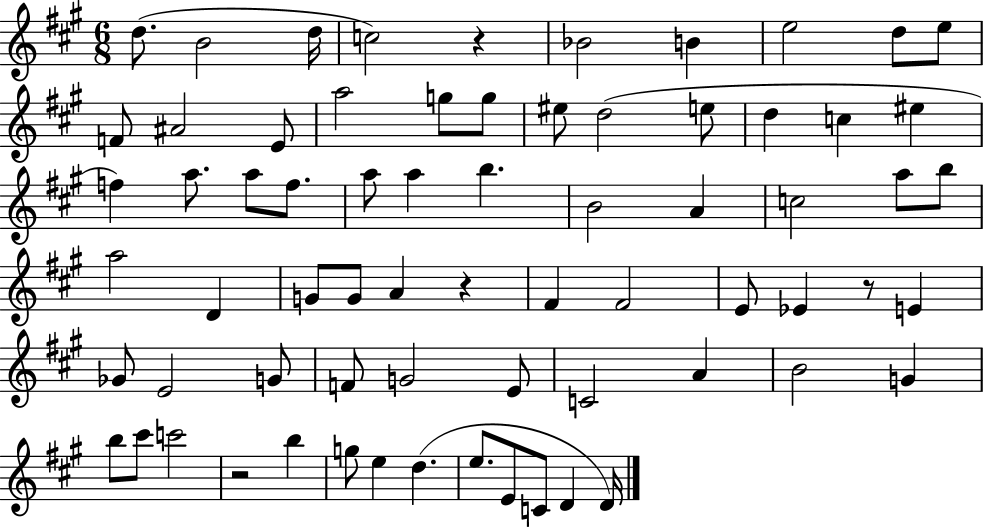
D5/e. B4/h D5/s C5/h R/q Bb4/h B4/q E5/h D5/e E5/e F4/e A#4/h E4/e A5/h G5/e G5/e E#5/e D5/h E5/e D5/q C5/q E#5/q F5/q A5/e. A5/e F5/e. A5/e A5/q B5/q. B4/h A4/q C5/h A5/e B5/e A5/h D4/q G4/e G4/e A4/q R/q F#4/q F#4/h E4/e Eb4/q R/e E4/q Gb4/e E4/h G4/e F4/e G4/h E4/e C4/h A4/q B4/h G4/q B5/e C#6/e C6/h R/h B5/q G5/e E5/q D5/q. E5/e. E4/e C4/e D4/q D4/s